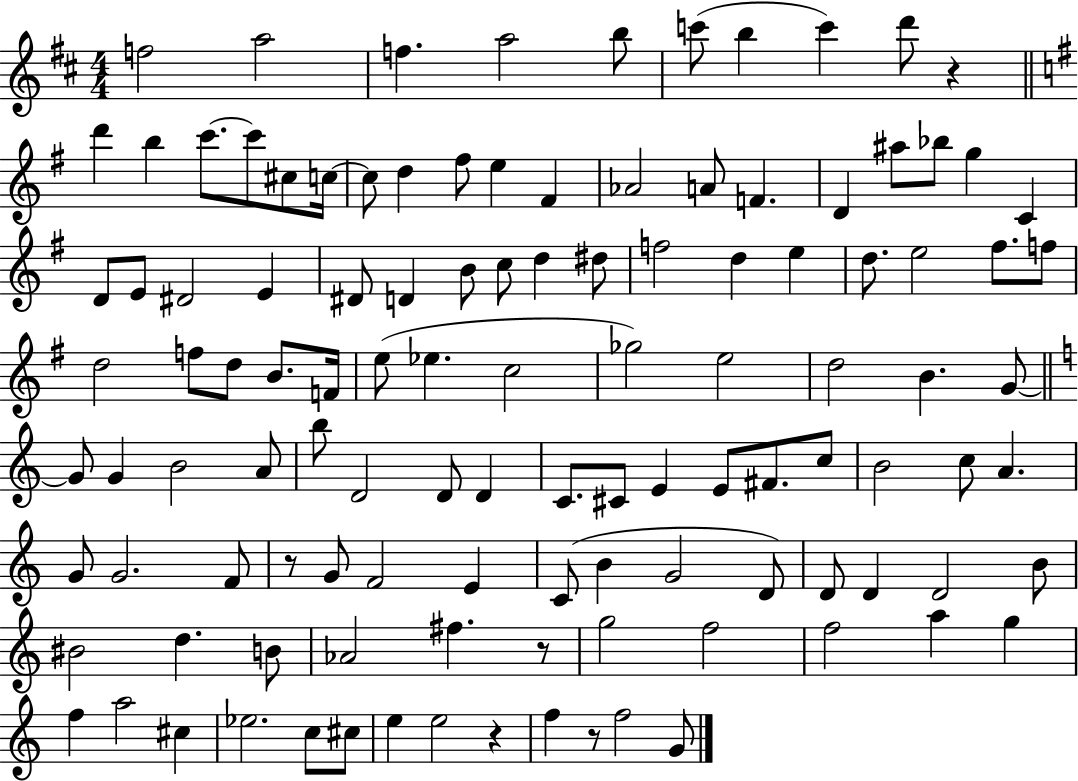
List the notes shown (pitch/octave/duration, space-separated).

F5/h A5/h F5/q. A5/h B5/e C6/e B5/q C6/q D6/e R/q D6/q B5/q C6/e. C6/e C#5/e C5/s C5/e D5/q F#5/e E5/q F#4/q Ab4/h A4/e F4/q. D4/q A#5/e Bb5/e G5/q C4/q D4/e E4/e D#4/h E4/q D#4/e D4/q B4/e C5/e D5/q D#5/e F5/h D5/q E5/q D5/e. E5/h F#5/e. F5/e D5/h F5/e D5/e B4/e. F4/s E5/e Eb5/q. C5/h Gb5/h E5/h D5/h B4/q. G4/e G4/e G4/q B4/h A4/e B5/e D4/h D4/e D4/q C4/e. C#4/e E4/q E4/e F#4/e. C5/e B4/h C5/e A4/q. G4/e G4/h. F4/e R/e G4/e F4/h E4/q C4/e B4/q G4/h D4/e D4/e D4/q D4/h B4/e B#4/h D5/q. B4/e Ab4/h F#5/q. R/e G5/h F5/h F5/h A5/q G5/q F5/q A5/h C#5/q Eb5/h. C5/e C#5/e E5/q E5/h R/q F5/q R/e F5/h G4/e